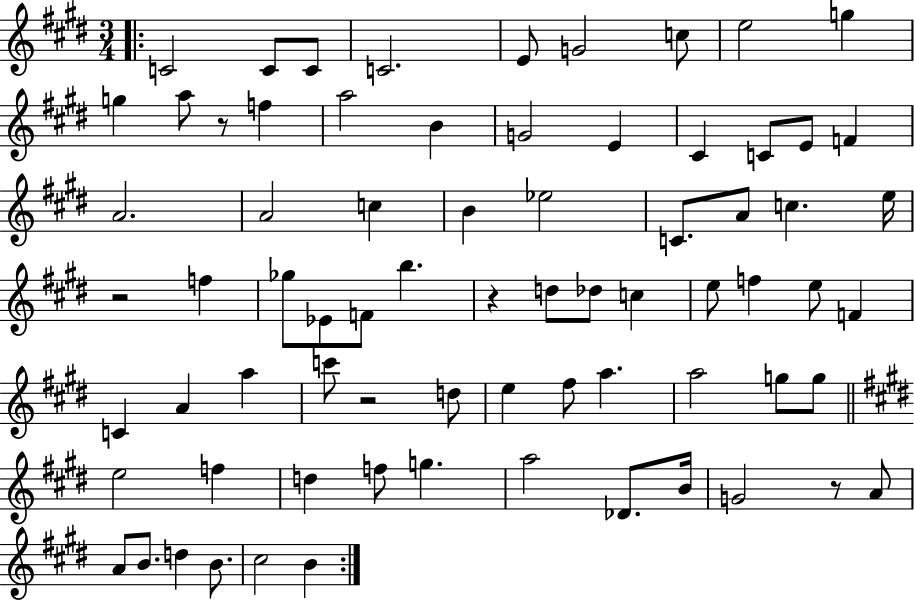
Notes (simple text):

C4/h C4/e C4/e C4/h. E4/e G4/h C5/e E5/h G5/q G5/q A5/e R/e F5/q A5/h B4/q G4/h E4/q C#4/q C4/e E4/e F4/q A4/h. A4/h C5/q B4/q Eb5/h C4/e. A4/e C5/q. E5/s R/h F5/q Gb5/e Eb4/e F4/e B5/q. R/q D5/e Db5/e C5/q E5/e F5/q E5/e F4/q C4/q A4/q A5/q C6/e R/h D5/e E5/q F#5/e A5/q. A5/h G5/e G5/e E5/h F5/q D5/q F5/e G5/q. A5/h Db4/e. B4/s G4/h R/e A4/e A4/e B4/e. D5/q B4/e. C#5/h B4/q